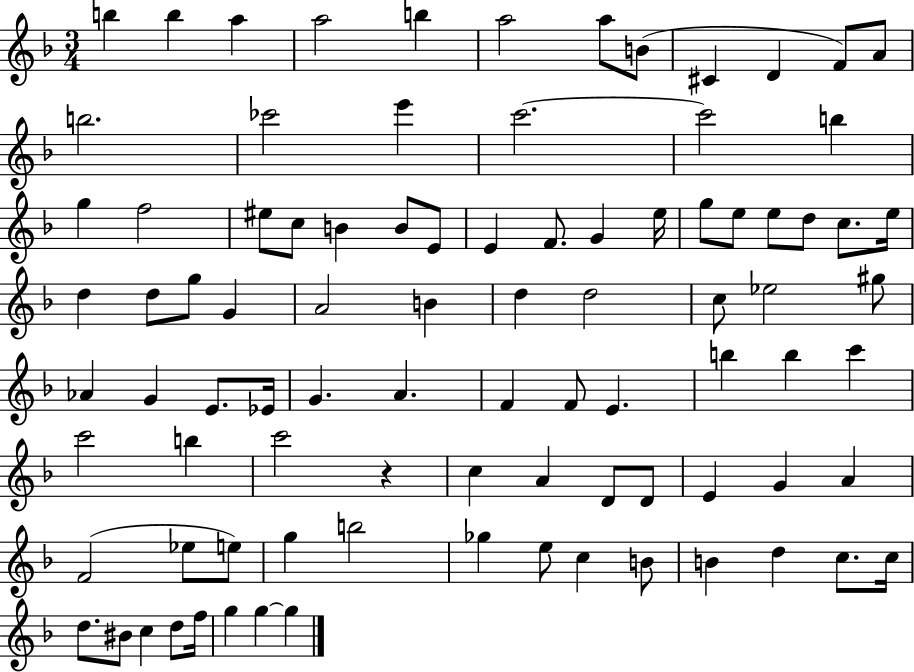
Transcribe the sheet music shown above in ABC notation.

X:1
T:
M:3/4
L:1/8
K:F
=b2 =b2 a2 | a4 =b2 | a4 a (=B | ^C2 D2 F) A |
=b6 | _c'4 e'2 | c'6- | c'4 =b2 |
g2 f4 | ^e c =B2 =B =E | E2 F3/2 G2 e/2 | g e e d c3/2 e/2 |
d2 d g G2 | A4 =B2 | d2 d4 | c _e4 ^g |
_A2 G2 E3/2 _E/2 | G3 A3 | F2 F E3 | =b2 =b2 c'2 |
c'4 =b2 | c'4 z2 | c2 A2 D D | E2 G2 A2 |
(F4 _e =e) | g2 =b4 | _g2 e c2 =B | =B2 d2 c3/2 c/2 |
d3/2 ^B c2 d f/2 | g2 g2- g2 |]